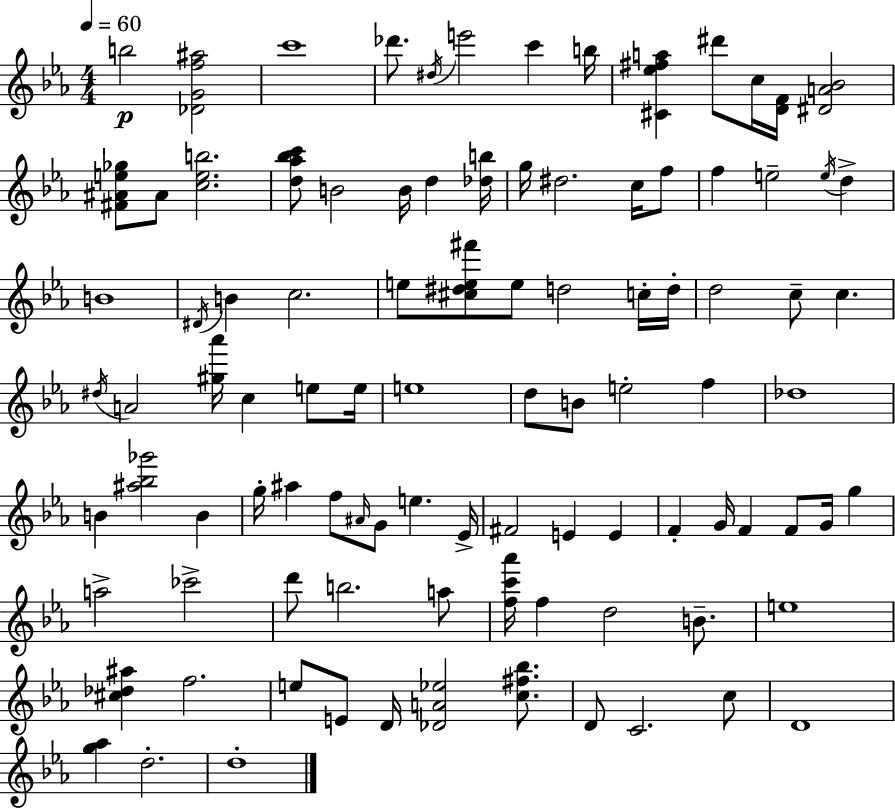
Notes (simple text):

B5/h [Db4,G4,F5,A#5]/h C6/w Db6/e. {D#5/s} E6/h C6/q B5/s [C#4,Eb5,F#5,A5]/q D#6/e C5/s [D4,F4]/s [D#4,A4,Bb4]/h [F#4,A#4,E5,Gb5]/e A#4/e [C5,E5,B5]/h. [D5,Ab5,Bb5,C6]/e B4/h B4/s D5/q [Db5,B5]/s G5/s D#5/h. C5/s F5/e F5/q E5/h {E5/s} D5/q B4/w {D#4/s} B4/q C5/h. E5/e [C#5,D#5,E5,F#6]/e E5/e D5/h C5/s D5/s D5/h C5/e C5/q. {D#5/s} A4/h [G#5,Ab6]/s C5/q E5/e E5/s E5/w D5/e B4/e E5/h F5/q Db5/w B4/q [A#5,Bb5,Gb6]/h B4/q G5/s A#5/q F5/e {A#4/s} G4/e E5/q. Eb4/s F#4/h E4/q E4/q F4/q G4/s F4/q F4/e G4/s G5/q A5/h Cb6/h D6/e B5/h. A5/e [F5,C6,Ab6]/s F5/q D5/h B4/e. E5/w [C#5,Db5,A#5]/q F5/h. E5/e E4/e D4/s [Db4,A4,Eb5]/h [C5,F#5,Bb5]/e. D4/e C4/h. C5/e D4/w [G5,Ab5]/q D5/h. D5/w